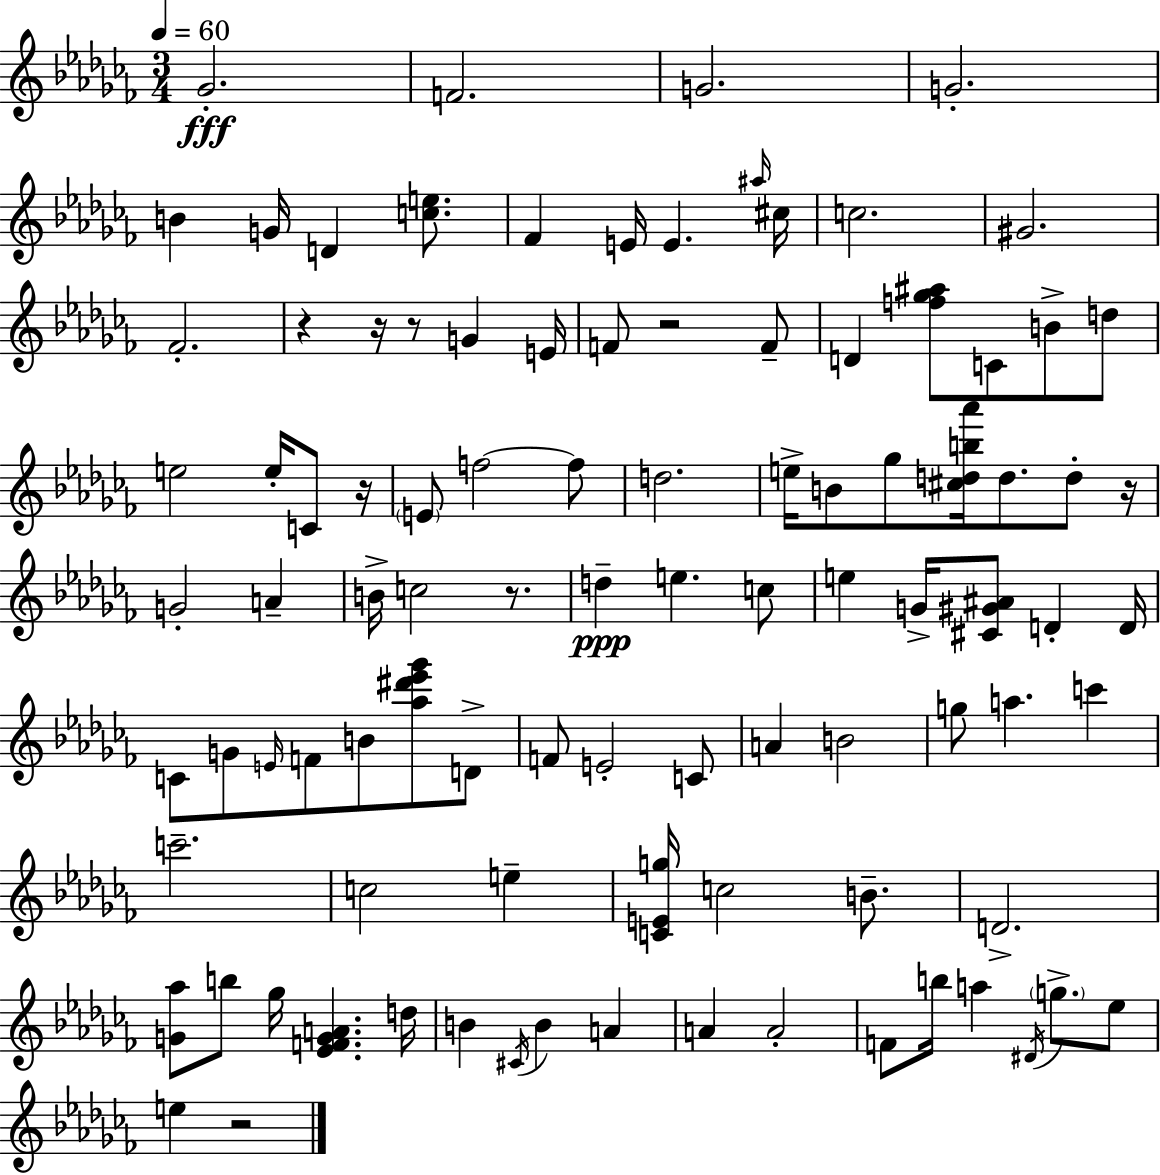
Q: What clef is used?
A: treble